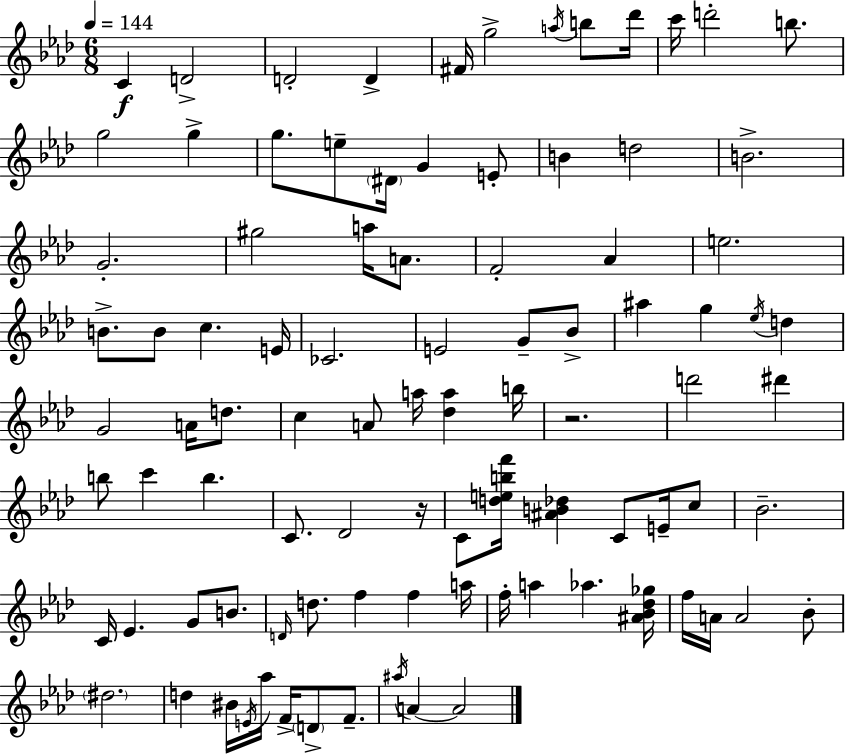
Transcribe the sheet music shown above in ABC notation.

X:1
T:
M:6/8
L:1/8
Q:1/4=144
K:Fm
!f!C2 !accent!=D4 | .=D4 !accent!=D2 | ^F/2 !accent!g4 {/=a/2} =b d'/2 | c'/2 .=d'4 =b3/2 |
g4 !accent!g2 | g3/2 !tenuto!=e ^D/2 G2 .=E | =B2 =d4 | !accent!=B6 |
.G6 | ^g4 =a/2 =A3/2 | .F4 A2 | =e6 |
!accent!=B3/2 =B c3 =E/2 | _C6 | =E4 !tenuto!G !accent!B | ^a2 g2 {/e/2} =d2 |
G4 =A/2 =d3/2 | c2 =A =a/2 [d=a]2 =b/2 | z6 | =d'4 ^d'2 |
=b c'2 =b3 | C3/2 D4 z/2 | C [=d=e=bf']/2 [^A=B_d]2 C !tenuto!=E/2 c | !tenuto!B6 |
C/2 E3 G =B3/2 | {=D/2} =d3/2 f2 f2 =a/2 | .f/2 =a2 _a3 [^ABd_g]/2 | f/2 =A/2 =A4 .B |
^d6 | =d2 ^B/2 {/=E/2} a/2 !accent!F/2 !accent!=D !tenuto!F3/2 | {/^a/2} =A2- =A4 |]